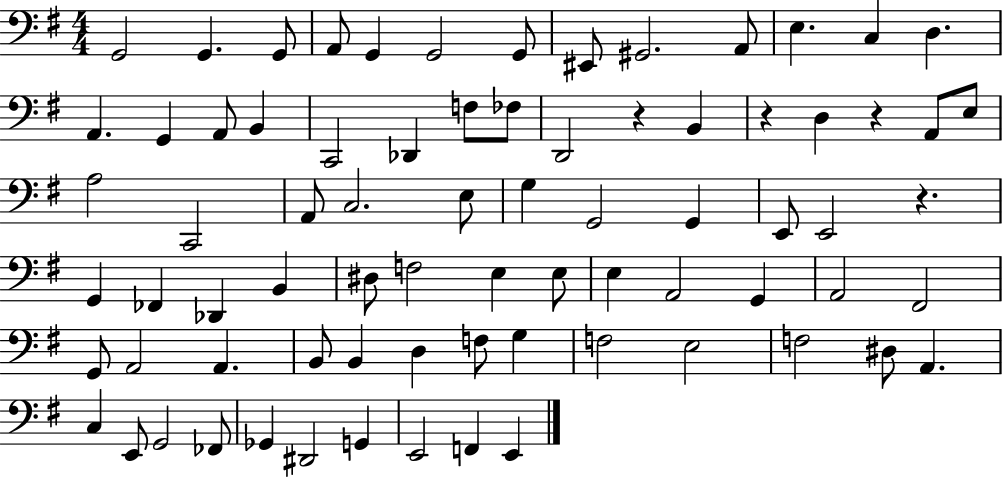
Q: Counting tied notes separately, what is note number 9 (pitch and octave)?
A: G#2